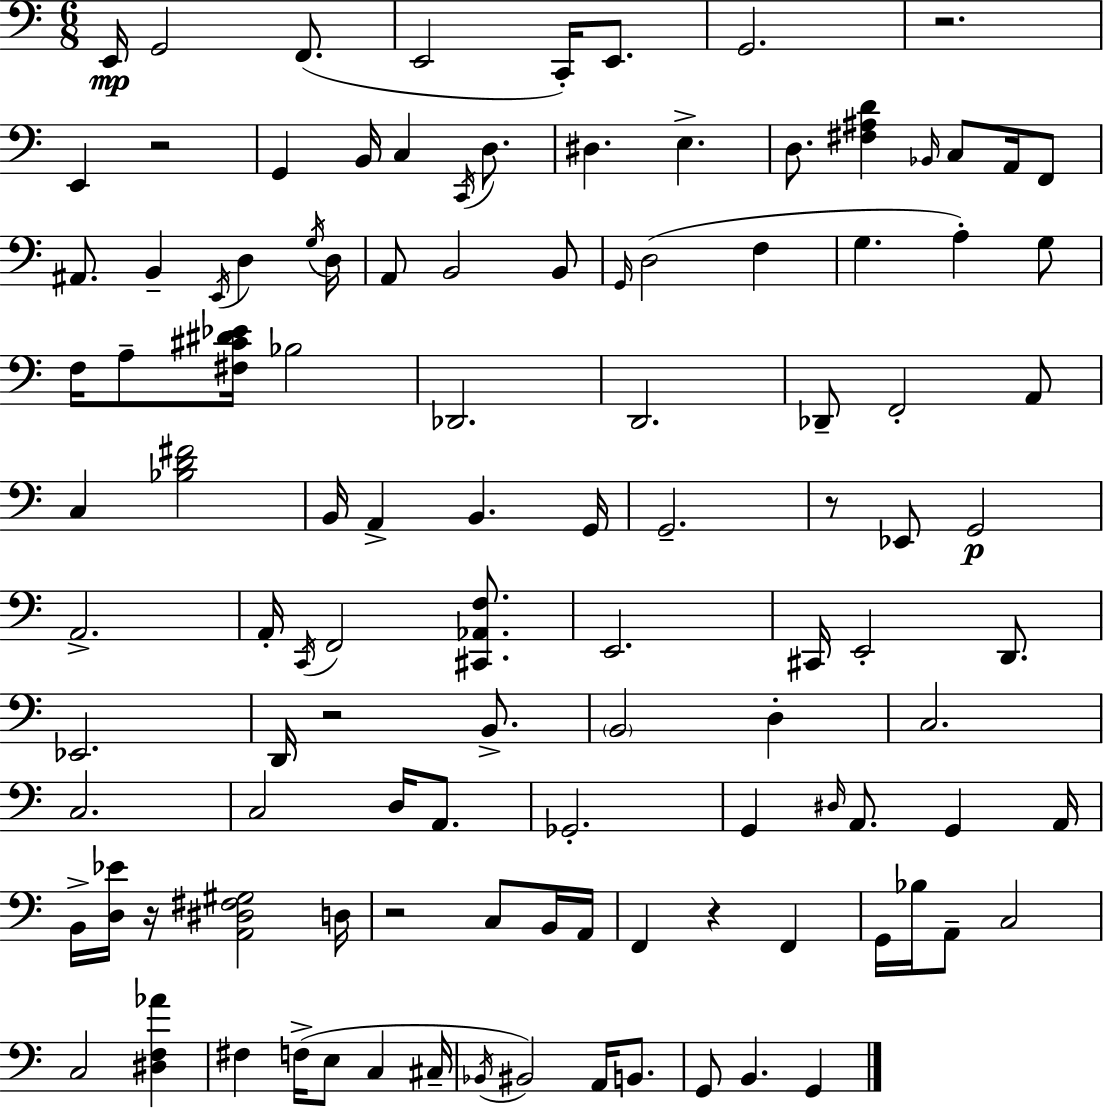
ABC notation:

X:1
T:
M:6/8
L:1/8
K:C clef=bass
!mp!E,,/2 G,,4 (F,,3/2 | E,,4 .C,,/2) E,,3/2 | G,,6 | z6 |
E,,2 z4 | G,,2 B,,/2 C,2 {/C,,/2} D,3/2 | ^D,3 !accent!E,3 | D,3/2 [^F,^A,D]2 {_B,,/2} C, =A,,/2 =F,, |
^A,,3/2 !tenuto!B,,2 {/E,,/2} D,2 {/G,/2} D,/2 | A,, B,,4 B,, | {G,,/2} (D,4 F,2 | G,3 .A,2) G, |
F,/2 !tenuto!A, [^F,^C^D_E]/2 _B,4 | _D,,6 | D,,6 | !tenuto!_D,, .F,,4 A,, |
C,2 [_B,D^F]4 | B,,/2 !accent!A,,2 B,,3 G,,/2 | !tenuto!G,,6 | z _E,, !p!G,,4 |
!accent!A,,6 | .A,,/2 {/C,,/2} F,,4 [^C,,_A,,F,]3/2 | E,,6 | ^C,,/2 .E,,4 D,,3/2 |
_E,,6 | D,,/2 z4 !accent!B,,3/2 | B,,4 .D,2 | C,6 |
C,6 | C,4 D,/2 A,,3/2 | ._G,,6 | G,,2 {^D,/2} A,,3/2 G,,2 A,,/2 |
!accent!B,,/2 [D,_E]/2 z/2 [A,,^D,^F,^G,]4 =D,/2 | z4 C, B,,/2 A,,/2 | F,,2 z2 F,,2 | G,,/2 _B,/2 !tenuto!A,, C,4 |
C,4 [^D,F,_A]2 | ^F,2 (!accent!=F,/2 E, C,2 !tenuto!^C,/2 | {/_B,,/2} ^B,,4) A,,/2 =B,,3/2 | G,, B,,3 G,,2 |]